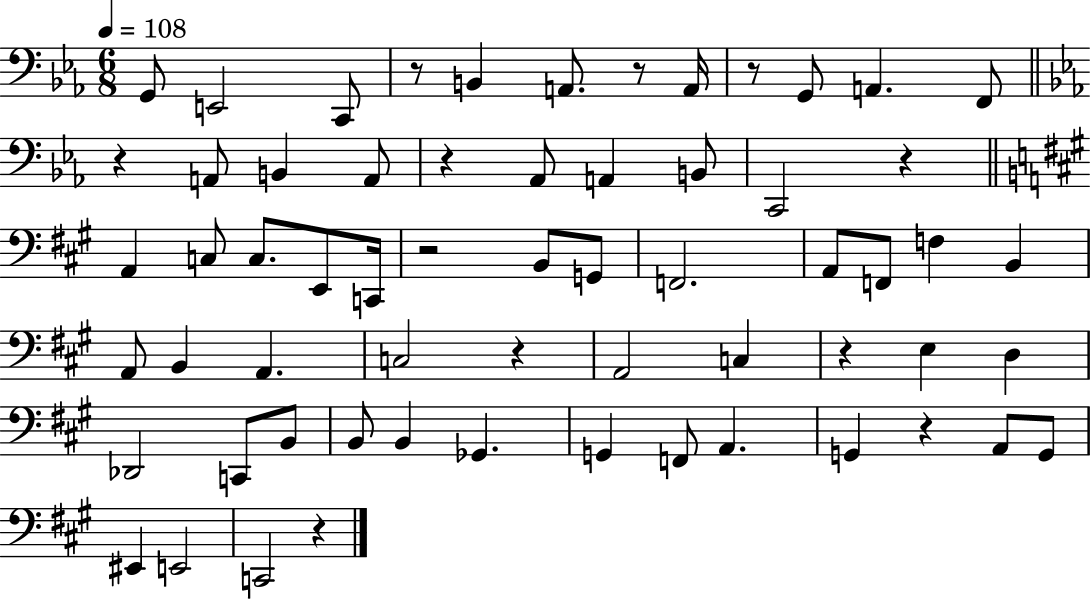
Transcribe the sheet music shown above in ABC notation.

X:1
T:
M:6/8
L:1/8
Q:1/4=108
K:Eb clef=bass
G,, =E,,4 C,, | z =B,,2 =A,,3/2 z =A,,/2 | z G,, =A,,3 F,, ||
K:Eb clef=bass
z2 =A,, =B,,2 =A,, | z2 A,, =A,,2 =B,, | C,,4 z2 ||
K:A clef=bass
A,,2 =C, =C,3/2 E,, =C,,/2 | z4 B,, =G,, | =F,,6 | A,, =F,, =F,2 B,,2 |
A,, B,,2 A,,3 | =C,4 z2 | A,,4 =C,2 | z2 E,2 D,2 |
_D,,4 =C,, B,, | B,, B,,2 _G,,3 | =G,,2 =F,, A,,3 | =G,,2 z2 A,, =G,, |
^E,,2 =E,,4 | =C,,4 z2 |]